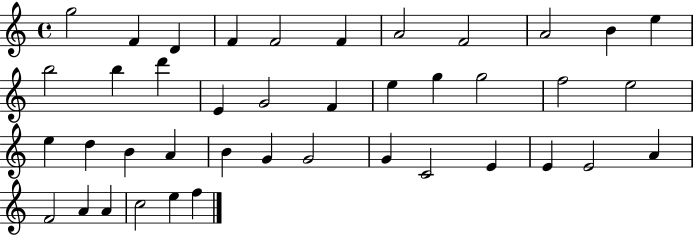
{
  \clef treble
  \time 4/4
  \defaultTimeSignature
  \key c \major
  g''2 f'4 d'4 | f'4 f'2 f'4 | a'2 f'2 | a'2 b'4 e''4 | \break b''2 b''4 d'''4 | e'4 g'2 f'4 | e''4 g''4 g''2 | f''2 e''2 | \break e''4 d''4 b'4 a'4 | b'4 g'4 g'2 | g'4 c'2 e'4 | e'4 e'2 a'4 | \break f'2 a'4 a'4 | c''2 e''4 f''4 | \bar "|."
}